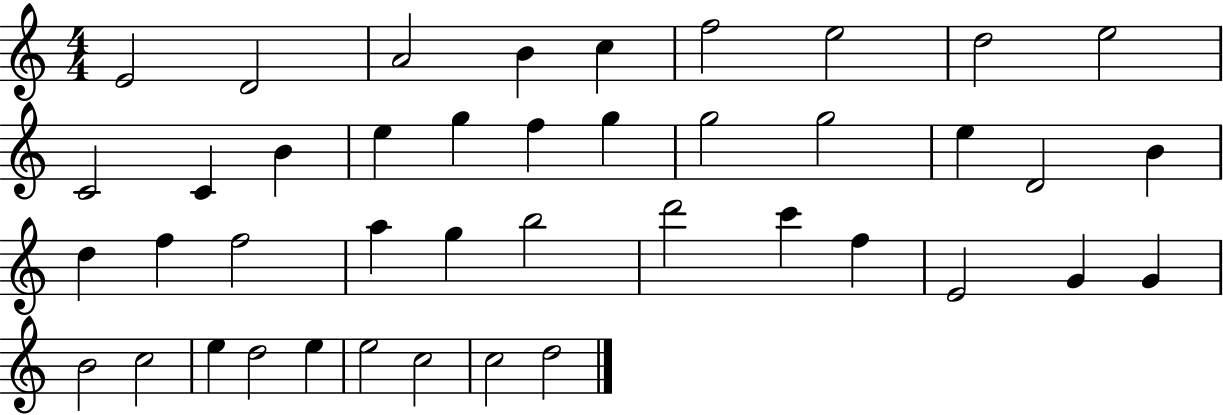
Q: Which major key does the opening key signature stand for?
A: C major